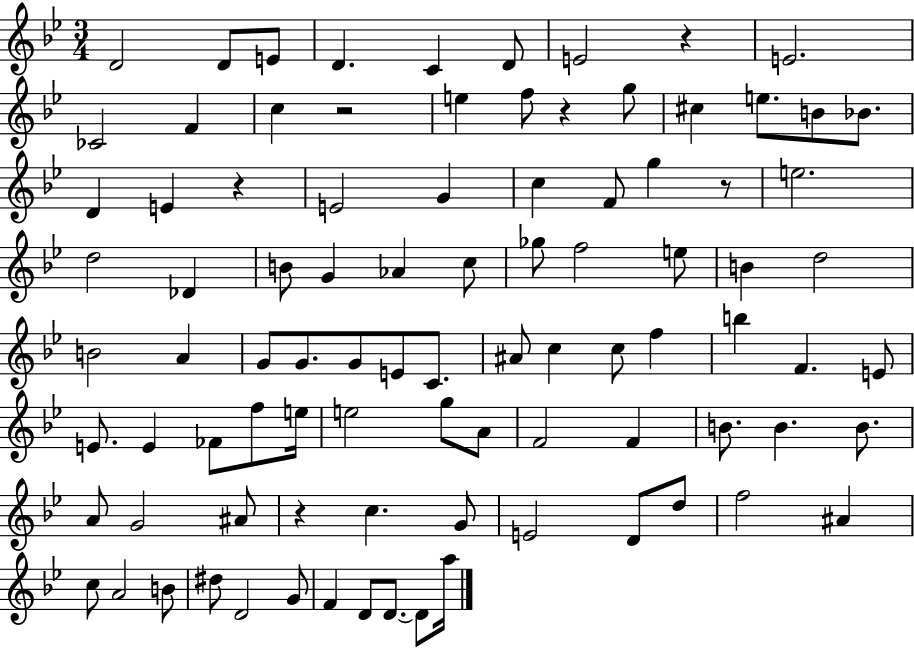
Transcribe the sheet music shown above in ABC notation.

X:1
T:
M:3/4
L:1/8
K:Bb
D4 D =E | D3 C2 D | =E4 z2 | =E6 |
_C4 F2 | c2 z4 | =e2 f z2 g | ^c2 =e3/2 =B _B3/2 |
D2 =E2 z2 | =E4 G2 | c2 F g2 z | =e6 |
d4 _D2 | =B G2 _A2 c | _g f4 =e | =B2 d4 |
=B4 A2 | G G3/2 G =E C3/2 | ^A c2 c f2 | =b2 F3 =E |
=E3/2 =E2 _F =f =e/2 | =e4 g A | F4 F2 | =B3/2 =B3 =B3/2 |
A G4 ^A | z2 c3 G | =E4 D d | f4 ^A2 |
c A4 =B | ^d =D4 G | F2 D D3/2- D a/2 |]